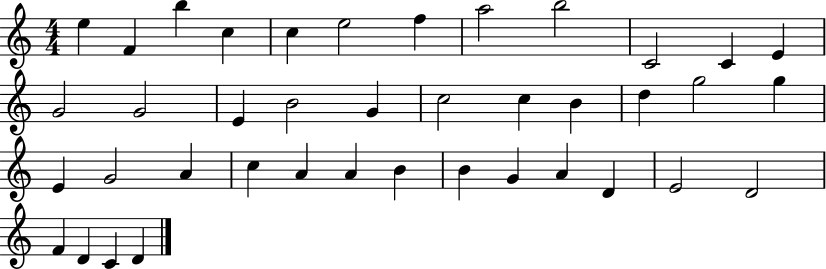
X:1
T:
M:4/4
L:1/8
K:C
e2 F2 b2 c2 | c2 e4 f2 | a4 b4 | C4 C2 E2 |
G4 G4 | E2 B4 G2 | c4 c2 B2 | d2 g4 g2 |
E2 G4 A2 | c2 A2 A2 B2 | B2 G2 A2 D2 | E4 D4 |
F2 D2 C2 D2 |]